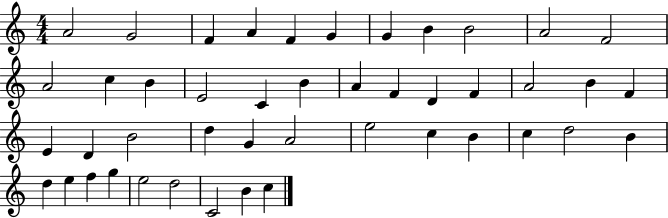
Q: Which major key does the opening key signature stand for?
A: C major